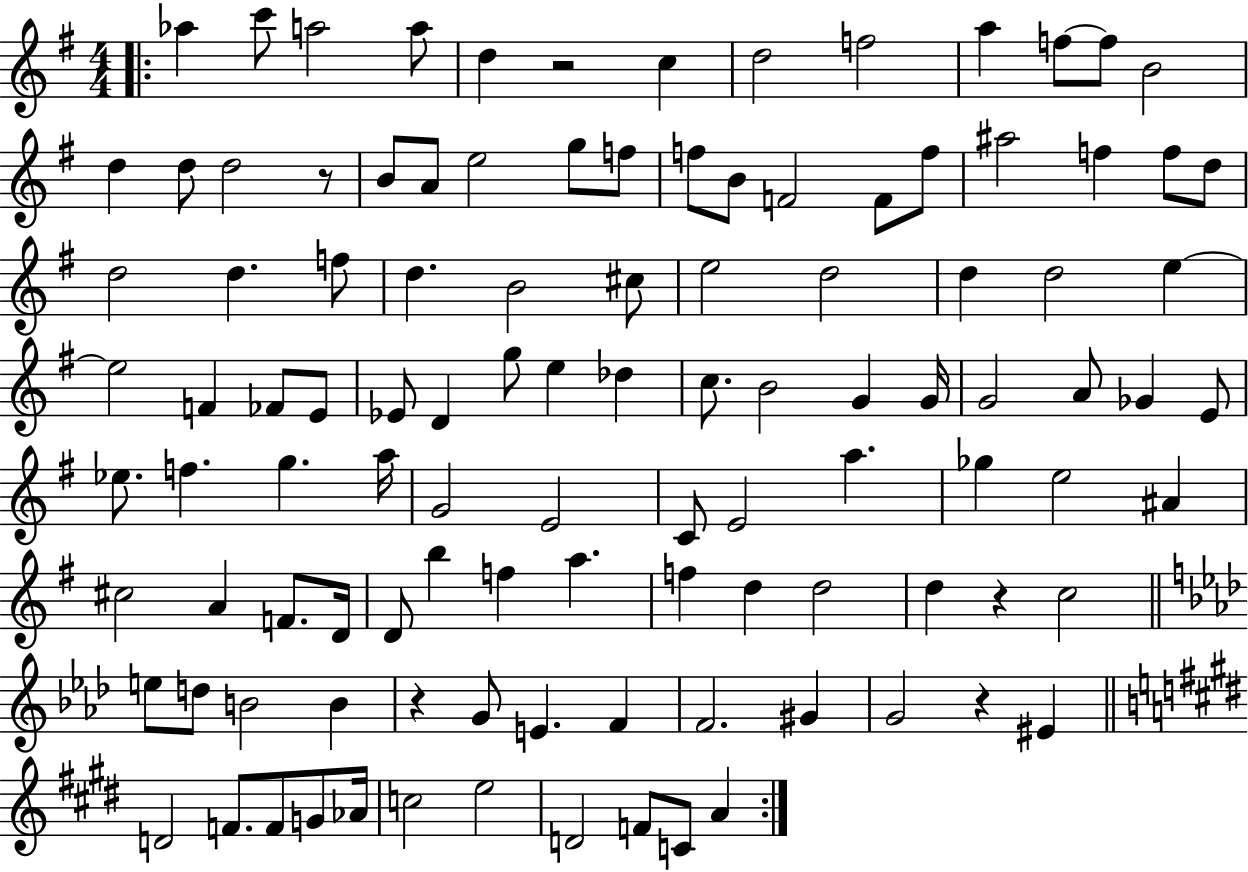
{
  \clef treble
  \numericTimeSignature
  \time 4/4
  \key g \major
  \repeat volta 2 { \bar ".|:" aes''4 c'''8 a''2 a''8 | d''4 r2 c''4 | d''2 f''2 | a''4 f''8~ f''8 b'2 | \break d''4 d''8 d''2 r8 | b'8 a'8 e''2 g''8 f''8 | f''8 b'8 f'2 f'8 f''8 | ais''2 f''4 f''8 d''8 | \break d''2 d''4. f''8 | d''4. b'2 cis''8 | e''2 d''2 | d''4 d''2 e''4~ | \break e''2 f'4 fes'8 e'8 | ees'8 d'4 g''8 e''4 des''4 | c''8. b'2 g'4 g'16 | g'2 a'8 ges'4 e'8 | \break ees''8. f''4. g''4. a''16 | g'2 e'2 | c'8 e'2 a''4. | ges''4 e''2 ais'4 | \break cis''2 a'4 f'8. d'16 | d'8 b''4 f''4 a''4. | f''4 d''4 d''2 | d''4 r4 c''2 | \break \bar "||" \break \key aes \major e''8 d''8 b'2 b'4 | r4 g'8 e'4. f'4 | f'2. gis'4 | g'2 r4 eis'4 | \break \bar "||" \break \key e \major d'2 f'8. f'8 g'8 aes'16 | c''2 e''2 | d'2 f'8 c'8 a'4 | }
}